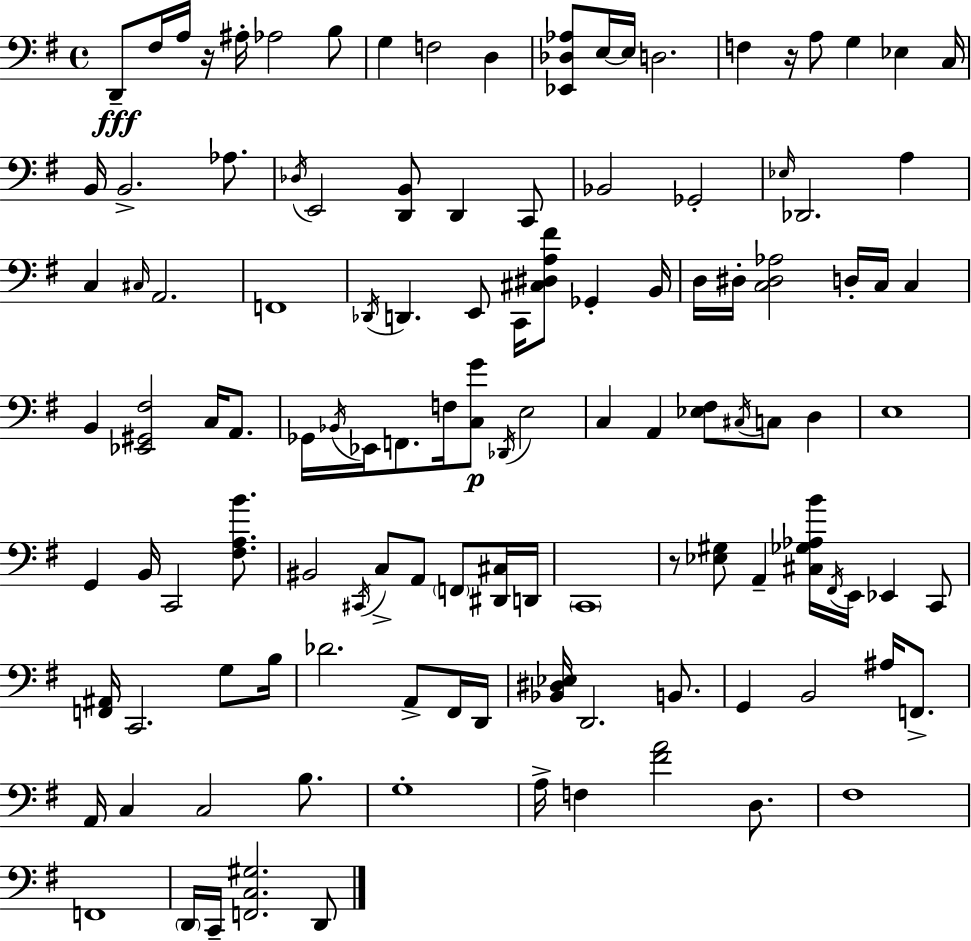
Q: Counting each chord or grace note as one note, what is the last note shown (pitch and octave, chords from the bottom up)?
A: D2